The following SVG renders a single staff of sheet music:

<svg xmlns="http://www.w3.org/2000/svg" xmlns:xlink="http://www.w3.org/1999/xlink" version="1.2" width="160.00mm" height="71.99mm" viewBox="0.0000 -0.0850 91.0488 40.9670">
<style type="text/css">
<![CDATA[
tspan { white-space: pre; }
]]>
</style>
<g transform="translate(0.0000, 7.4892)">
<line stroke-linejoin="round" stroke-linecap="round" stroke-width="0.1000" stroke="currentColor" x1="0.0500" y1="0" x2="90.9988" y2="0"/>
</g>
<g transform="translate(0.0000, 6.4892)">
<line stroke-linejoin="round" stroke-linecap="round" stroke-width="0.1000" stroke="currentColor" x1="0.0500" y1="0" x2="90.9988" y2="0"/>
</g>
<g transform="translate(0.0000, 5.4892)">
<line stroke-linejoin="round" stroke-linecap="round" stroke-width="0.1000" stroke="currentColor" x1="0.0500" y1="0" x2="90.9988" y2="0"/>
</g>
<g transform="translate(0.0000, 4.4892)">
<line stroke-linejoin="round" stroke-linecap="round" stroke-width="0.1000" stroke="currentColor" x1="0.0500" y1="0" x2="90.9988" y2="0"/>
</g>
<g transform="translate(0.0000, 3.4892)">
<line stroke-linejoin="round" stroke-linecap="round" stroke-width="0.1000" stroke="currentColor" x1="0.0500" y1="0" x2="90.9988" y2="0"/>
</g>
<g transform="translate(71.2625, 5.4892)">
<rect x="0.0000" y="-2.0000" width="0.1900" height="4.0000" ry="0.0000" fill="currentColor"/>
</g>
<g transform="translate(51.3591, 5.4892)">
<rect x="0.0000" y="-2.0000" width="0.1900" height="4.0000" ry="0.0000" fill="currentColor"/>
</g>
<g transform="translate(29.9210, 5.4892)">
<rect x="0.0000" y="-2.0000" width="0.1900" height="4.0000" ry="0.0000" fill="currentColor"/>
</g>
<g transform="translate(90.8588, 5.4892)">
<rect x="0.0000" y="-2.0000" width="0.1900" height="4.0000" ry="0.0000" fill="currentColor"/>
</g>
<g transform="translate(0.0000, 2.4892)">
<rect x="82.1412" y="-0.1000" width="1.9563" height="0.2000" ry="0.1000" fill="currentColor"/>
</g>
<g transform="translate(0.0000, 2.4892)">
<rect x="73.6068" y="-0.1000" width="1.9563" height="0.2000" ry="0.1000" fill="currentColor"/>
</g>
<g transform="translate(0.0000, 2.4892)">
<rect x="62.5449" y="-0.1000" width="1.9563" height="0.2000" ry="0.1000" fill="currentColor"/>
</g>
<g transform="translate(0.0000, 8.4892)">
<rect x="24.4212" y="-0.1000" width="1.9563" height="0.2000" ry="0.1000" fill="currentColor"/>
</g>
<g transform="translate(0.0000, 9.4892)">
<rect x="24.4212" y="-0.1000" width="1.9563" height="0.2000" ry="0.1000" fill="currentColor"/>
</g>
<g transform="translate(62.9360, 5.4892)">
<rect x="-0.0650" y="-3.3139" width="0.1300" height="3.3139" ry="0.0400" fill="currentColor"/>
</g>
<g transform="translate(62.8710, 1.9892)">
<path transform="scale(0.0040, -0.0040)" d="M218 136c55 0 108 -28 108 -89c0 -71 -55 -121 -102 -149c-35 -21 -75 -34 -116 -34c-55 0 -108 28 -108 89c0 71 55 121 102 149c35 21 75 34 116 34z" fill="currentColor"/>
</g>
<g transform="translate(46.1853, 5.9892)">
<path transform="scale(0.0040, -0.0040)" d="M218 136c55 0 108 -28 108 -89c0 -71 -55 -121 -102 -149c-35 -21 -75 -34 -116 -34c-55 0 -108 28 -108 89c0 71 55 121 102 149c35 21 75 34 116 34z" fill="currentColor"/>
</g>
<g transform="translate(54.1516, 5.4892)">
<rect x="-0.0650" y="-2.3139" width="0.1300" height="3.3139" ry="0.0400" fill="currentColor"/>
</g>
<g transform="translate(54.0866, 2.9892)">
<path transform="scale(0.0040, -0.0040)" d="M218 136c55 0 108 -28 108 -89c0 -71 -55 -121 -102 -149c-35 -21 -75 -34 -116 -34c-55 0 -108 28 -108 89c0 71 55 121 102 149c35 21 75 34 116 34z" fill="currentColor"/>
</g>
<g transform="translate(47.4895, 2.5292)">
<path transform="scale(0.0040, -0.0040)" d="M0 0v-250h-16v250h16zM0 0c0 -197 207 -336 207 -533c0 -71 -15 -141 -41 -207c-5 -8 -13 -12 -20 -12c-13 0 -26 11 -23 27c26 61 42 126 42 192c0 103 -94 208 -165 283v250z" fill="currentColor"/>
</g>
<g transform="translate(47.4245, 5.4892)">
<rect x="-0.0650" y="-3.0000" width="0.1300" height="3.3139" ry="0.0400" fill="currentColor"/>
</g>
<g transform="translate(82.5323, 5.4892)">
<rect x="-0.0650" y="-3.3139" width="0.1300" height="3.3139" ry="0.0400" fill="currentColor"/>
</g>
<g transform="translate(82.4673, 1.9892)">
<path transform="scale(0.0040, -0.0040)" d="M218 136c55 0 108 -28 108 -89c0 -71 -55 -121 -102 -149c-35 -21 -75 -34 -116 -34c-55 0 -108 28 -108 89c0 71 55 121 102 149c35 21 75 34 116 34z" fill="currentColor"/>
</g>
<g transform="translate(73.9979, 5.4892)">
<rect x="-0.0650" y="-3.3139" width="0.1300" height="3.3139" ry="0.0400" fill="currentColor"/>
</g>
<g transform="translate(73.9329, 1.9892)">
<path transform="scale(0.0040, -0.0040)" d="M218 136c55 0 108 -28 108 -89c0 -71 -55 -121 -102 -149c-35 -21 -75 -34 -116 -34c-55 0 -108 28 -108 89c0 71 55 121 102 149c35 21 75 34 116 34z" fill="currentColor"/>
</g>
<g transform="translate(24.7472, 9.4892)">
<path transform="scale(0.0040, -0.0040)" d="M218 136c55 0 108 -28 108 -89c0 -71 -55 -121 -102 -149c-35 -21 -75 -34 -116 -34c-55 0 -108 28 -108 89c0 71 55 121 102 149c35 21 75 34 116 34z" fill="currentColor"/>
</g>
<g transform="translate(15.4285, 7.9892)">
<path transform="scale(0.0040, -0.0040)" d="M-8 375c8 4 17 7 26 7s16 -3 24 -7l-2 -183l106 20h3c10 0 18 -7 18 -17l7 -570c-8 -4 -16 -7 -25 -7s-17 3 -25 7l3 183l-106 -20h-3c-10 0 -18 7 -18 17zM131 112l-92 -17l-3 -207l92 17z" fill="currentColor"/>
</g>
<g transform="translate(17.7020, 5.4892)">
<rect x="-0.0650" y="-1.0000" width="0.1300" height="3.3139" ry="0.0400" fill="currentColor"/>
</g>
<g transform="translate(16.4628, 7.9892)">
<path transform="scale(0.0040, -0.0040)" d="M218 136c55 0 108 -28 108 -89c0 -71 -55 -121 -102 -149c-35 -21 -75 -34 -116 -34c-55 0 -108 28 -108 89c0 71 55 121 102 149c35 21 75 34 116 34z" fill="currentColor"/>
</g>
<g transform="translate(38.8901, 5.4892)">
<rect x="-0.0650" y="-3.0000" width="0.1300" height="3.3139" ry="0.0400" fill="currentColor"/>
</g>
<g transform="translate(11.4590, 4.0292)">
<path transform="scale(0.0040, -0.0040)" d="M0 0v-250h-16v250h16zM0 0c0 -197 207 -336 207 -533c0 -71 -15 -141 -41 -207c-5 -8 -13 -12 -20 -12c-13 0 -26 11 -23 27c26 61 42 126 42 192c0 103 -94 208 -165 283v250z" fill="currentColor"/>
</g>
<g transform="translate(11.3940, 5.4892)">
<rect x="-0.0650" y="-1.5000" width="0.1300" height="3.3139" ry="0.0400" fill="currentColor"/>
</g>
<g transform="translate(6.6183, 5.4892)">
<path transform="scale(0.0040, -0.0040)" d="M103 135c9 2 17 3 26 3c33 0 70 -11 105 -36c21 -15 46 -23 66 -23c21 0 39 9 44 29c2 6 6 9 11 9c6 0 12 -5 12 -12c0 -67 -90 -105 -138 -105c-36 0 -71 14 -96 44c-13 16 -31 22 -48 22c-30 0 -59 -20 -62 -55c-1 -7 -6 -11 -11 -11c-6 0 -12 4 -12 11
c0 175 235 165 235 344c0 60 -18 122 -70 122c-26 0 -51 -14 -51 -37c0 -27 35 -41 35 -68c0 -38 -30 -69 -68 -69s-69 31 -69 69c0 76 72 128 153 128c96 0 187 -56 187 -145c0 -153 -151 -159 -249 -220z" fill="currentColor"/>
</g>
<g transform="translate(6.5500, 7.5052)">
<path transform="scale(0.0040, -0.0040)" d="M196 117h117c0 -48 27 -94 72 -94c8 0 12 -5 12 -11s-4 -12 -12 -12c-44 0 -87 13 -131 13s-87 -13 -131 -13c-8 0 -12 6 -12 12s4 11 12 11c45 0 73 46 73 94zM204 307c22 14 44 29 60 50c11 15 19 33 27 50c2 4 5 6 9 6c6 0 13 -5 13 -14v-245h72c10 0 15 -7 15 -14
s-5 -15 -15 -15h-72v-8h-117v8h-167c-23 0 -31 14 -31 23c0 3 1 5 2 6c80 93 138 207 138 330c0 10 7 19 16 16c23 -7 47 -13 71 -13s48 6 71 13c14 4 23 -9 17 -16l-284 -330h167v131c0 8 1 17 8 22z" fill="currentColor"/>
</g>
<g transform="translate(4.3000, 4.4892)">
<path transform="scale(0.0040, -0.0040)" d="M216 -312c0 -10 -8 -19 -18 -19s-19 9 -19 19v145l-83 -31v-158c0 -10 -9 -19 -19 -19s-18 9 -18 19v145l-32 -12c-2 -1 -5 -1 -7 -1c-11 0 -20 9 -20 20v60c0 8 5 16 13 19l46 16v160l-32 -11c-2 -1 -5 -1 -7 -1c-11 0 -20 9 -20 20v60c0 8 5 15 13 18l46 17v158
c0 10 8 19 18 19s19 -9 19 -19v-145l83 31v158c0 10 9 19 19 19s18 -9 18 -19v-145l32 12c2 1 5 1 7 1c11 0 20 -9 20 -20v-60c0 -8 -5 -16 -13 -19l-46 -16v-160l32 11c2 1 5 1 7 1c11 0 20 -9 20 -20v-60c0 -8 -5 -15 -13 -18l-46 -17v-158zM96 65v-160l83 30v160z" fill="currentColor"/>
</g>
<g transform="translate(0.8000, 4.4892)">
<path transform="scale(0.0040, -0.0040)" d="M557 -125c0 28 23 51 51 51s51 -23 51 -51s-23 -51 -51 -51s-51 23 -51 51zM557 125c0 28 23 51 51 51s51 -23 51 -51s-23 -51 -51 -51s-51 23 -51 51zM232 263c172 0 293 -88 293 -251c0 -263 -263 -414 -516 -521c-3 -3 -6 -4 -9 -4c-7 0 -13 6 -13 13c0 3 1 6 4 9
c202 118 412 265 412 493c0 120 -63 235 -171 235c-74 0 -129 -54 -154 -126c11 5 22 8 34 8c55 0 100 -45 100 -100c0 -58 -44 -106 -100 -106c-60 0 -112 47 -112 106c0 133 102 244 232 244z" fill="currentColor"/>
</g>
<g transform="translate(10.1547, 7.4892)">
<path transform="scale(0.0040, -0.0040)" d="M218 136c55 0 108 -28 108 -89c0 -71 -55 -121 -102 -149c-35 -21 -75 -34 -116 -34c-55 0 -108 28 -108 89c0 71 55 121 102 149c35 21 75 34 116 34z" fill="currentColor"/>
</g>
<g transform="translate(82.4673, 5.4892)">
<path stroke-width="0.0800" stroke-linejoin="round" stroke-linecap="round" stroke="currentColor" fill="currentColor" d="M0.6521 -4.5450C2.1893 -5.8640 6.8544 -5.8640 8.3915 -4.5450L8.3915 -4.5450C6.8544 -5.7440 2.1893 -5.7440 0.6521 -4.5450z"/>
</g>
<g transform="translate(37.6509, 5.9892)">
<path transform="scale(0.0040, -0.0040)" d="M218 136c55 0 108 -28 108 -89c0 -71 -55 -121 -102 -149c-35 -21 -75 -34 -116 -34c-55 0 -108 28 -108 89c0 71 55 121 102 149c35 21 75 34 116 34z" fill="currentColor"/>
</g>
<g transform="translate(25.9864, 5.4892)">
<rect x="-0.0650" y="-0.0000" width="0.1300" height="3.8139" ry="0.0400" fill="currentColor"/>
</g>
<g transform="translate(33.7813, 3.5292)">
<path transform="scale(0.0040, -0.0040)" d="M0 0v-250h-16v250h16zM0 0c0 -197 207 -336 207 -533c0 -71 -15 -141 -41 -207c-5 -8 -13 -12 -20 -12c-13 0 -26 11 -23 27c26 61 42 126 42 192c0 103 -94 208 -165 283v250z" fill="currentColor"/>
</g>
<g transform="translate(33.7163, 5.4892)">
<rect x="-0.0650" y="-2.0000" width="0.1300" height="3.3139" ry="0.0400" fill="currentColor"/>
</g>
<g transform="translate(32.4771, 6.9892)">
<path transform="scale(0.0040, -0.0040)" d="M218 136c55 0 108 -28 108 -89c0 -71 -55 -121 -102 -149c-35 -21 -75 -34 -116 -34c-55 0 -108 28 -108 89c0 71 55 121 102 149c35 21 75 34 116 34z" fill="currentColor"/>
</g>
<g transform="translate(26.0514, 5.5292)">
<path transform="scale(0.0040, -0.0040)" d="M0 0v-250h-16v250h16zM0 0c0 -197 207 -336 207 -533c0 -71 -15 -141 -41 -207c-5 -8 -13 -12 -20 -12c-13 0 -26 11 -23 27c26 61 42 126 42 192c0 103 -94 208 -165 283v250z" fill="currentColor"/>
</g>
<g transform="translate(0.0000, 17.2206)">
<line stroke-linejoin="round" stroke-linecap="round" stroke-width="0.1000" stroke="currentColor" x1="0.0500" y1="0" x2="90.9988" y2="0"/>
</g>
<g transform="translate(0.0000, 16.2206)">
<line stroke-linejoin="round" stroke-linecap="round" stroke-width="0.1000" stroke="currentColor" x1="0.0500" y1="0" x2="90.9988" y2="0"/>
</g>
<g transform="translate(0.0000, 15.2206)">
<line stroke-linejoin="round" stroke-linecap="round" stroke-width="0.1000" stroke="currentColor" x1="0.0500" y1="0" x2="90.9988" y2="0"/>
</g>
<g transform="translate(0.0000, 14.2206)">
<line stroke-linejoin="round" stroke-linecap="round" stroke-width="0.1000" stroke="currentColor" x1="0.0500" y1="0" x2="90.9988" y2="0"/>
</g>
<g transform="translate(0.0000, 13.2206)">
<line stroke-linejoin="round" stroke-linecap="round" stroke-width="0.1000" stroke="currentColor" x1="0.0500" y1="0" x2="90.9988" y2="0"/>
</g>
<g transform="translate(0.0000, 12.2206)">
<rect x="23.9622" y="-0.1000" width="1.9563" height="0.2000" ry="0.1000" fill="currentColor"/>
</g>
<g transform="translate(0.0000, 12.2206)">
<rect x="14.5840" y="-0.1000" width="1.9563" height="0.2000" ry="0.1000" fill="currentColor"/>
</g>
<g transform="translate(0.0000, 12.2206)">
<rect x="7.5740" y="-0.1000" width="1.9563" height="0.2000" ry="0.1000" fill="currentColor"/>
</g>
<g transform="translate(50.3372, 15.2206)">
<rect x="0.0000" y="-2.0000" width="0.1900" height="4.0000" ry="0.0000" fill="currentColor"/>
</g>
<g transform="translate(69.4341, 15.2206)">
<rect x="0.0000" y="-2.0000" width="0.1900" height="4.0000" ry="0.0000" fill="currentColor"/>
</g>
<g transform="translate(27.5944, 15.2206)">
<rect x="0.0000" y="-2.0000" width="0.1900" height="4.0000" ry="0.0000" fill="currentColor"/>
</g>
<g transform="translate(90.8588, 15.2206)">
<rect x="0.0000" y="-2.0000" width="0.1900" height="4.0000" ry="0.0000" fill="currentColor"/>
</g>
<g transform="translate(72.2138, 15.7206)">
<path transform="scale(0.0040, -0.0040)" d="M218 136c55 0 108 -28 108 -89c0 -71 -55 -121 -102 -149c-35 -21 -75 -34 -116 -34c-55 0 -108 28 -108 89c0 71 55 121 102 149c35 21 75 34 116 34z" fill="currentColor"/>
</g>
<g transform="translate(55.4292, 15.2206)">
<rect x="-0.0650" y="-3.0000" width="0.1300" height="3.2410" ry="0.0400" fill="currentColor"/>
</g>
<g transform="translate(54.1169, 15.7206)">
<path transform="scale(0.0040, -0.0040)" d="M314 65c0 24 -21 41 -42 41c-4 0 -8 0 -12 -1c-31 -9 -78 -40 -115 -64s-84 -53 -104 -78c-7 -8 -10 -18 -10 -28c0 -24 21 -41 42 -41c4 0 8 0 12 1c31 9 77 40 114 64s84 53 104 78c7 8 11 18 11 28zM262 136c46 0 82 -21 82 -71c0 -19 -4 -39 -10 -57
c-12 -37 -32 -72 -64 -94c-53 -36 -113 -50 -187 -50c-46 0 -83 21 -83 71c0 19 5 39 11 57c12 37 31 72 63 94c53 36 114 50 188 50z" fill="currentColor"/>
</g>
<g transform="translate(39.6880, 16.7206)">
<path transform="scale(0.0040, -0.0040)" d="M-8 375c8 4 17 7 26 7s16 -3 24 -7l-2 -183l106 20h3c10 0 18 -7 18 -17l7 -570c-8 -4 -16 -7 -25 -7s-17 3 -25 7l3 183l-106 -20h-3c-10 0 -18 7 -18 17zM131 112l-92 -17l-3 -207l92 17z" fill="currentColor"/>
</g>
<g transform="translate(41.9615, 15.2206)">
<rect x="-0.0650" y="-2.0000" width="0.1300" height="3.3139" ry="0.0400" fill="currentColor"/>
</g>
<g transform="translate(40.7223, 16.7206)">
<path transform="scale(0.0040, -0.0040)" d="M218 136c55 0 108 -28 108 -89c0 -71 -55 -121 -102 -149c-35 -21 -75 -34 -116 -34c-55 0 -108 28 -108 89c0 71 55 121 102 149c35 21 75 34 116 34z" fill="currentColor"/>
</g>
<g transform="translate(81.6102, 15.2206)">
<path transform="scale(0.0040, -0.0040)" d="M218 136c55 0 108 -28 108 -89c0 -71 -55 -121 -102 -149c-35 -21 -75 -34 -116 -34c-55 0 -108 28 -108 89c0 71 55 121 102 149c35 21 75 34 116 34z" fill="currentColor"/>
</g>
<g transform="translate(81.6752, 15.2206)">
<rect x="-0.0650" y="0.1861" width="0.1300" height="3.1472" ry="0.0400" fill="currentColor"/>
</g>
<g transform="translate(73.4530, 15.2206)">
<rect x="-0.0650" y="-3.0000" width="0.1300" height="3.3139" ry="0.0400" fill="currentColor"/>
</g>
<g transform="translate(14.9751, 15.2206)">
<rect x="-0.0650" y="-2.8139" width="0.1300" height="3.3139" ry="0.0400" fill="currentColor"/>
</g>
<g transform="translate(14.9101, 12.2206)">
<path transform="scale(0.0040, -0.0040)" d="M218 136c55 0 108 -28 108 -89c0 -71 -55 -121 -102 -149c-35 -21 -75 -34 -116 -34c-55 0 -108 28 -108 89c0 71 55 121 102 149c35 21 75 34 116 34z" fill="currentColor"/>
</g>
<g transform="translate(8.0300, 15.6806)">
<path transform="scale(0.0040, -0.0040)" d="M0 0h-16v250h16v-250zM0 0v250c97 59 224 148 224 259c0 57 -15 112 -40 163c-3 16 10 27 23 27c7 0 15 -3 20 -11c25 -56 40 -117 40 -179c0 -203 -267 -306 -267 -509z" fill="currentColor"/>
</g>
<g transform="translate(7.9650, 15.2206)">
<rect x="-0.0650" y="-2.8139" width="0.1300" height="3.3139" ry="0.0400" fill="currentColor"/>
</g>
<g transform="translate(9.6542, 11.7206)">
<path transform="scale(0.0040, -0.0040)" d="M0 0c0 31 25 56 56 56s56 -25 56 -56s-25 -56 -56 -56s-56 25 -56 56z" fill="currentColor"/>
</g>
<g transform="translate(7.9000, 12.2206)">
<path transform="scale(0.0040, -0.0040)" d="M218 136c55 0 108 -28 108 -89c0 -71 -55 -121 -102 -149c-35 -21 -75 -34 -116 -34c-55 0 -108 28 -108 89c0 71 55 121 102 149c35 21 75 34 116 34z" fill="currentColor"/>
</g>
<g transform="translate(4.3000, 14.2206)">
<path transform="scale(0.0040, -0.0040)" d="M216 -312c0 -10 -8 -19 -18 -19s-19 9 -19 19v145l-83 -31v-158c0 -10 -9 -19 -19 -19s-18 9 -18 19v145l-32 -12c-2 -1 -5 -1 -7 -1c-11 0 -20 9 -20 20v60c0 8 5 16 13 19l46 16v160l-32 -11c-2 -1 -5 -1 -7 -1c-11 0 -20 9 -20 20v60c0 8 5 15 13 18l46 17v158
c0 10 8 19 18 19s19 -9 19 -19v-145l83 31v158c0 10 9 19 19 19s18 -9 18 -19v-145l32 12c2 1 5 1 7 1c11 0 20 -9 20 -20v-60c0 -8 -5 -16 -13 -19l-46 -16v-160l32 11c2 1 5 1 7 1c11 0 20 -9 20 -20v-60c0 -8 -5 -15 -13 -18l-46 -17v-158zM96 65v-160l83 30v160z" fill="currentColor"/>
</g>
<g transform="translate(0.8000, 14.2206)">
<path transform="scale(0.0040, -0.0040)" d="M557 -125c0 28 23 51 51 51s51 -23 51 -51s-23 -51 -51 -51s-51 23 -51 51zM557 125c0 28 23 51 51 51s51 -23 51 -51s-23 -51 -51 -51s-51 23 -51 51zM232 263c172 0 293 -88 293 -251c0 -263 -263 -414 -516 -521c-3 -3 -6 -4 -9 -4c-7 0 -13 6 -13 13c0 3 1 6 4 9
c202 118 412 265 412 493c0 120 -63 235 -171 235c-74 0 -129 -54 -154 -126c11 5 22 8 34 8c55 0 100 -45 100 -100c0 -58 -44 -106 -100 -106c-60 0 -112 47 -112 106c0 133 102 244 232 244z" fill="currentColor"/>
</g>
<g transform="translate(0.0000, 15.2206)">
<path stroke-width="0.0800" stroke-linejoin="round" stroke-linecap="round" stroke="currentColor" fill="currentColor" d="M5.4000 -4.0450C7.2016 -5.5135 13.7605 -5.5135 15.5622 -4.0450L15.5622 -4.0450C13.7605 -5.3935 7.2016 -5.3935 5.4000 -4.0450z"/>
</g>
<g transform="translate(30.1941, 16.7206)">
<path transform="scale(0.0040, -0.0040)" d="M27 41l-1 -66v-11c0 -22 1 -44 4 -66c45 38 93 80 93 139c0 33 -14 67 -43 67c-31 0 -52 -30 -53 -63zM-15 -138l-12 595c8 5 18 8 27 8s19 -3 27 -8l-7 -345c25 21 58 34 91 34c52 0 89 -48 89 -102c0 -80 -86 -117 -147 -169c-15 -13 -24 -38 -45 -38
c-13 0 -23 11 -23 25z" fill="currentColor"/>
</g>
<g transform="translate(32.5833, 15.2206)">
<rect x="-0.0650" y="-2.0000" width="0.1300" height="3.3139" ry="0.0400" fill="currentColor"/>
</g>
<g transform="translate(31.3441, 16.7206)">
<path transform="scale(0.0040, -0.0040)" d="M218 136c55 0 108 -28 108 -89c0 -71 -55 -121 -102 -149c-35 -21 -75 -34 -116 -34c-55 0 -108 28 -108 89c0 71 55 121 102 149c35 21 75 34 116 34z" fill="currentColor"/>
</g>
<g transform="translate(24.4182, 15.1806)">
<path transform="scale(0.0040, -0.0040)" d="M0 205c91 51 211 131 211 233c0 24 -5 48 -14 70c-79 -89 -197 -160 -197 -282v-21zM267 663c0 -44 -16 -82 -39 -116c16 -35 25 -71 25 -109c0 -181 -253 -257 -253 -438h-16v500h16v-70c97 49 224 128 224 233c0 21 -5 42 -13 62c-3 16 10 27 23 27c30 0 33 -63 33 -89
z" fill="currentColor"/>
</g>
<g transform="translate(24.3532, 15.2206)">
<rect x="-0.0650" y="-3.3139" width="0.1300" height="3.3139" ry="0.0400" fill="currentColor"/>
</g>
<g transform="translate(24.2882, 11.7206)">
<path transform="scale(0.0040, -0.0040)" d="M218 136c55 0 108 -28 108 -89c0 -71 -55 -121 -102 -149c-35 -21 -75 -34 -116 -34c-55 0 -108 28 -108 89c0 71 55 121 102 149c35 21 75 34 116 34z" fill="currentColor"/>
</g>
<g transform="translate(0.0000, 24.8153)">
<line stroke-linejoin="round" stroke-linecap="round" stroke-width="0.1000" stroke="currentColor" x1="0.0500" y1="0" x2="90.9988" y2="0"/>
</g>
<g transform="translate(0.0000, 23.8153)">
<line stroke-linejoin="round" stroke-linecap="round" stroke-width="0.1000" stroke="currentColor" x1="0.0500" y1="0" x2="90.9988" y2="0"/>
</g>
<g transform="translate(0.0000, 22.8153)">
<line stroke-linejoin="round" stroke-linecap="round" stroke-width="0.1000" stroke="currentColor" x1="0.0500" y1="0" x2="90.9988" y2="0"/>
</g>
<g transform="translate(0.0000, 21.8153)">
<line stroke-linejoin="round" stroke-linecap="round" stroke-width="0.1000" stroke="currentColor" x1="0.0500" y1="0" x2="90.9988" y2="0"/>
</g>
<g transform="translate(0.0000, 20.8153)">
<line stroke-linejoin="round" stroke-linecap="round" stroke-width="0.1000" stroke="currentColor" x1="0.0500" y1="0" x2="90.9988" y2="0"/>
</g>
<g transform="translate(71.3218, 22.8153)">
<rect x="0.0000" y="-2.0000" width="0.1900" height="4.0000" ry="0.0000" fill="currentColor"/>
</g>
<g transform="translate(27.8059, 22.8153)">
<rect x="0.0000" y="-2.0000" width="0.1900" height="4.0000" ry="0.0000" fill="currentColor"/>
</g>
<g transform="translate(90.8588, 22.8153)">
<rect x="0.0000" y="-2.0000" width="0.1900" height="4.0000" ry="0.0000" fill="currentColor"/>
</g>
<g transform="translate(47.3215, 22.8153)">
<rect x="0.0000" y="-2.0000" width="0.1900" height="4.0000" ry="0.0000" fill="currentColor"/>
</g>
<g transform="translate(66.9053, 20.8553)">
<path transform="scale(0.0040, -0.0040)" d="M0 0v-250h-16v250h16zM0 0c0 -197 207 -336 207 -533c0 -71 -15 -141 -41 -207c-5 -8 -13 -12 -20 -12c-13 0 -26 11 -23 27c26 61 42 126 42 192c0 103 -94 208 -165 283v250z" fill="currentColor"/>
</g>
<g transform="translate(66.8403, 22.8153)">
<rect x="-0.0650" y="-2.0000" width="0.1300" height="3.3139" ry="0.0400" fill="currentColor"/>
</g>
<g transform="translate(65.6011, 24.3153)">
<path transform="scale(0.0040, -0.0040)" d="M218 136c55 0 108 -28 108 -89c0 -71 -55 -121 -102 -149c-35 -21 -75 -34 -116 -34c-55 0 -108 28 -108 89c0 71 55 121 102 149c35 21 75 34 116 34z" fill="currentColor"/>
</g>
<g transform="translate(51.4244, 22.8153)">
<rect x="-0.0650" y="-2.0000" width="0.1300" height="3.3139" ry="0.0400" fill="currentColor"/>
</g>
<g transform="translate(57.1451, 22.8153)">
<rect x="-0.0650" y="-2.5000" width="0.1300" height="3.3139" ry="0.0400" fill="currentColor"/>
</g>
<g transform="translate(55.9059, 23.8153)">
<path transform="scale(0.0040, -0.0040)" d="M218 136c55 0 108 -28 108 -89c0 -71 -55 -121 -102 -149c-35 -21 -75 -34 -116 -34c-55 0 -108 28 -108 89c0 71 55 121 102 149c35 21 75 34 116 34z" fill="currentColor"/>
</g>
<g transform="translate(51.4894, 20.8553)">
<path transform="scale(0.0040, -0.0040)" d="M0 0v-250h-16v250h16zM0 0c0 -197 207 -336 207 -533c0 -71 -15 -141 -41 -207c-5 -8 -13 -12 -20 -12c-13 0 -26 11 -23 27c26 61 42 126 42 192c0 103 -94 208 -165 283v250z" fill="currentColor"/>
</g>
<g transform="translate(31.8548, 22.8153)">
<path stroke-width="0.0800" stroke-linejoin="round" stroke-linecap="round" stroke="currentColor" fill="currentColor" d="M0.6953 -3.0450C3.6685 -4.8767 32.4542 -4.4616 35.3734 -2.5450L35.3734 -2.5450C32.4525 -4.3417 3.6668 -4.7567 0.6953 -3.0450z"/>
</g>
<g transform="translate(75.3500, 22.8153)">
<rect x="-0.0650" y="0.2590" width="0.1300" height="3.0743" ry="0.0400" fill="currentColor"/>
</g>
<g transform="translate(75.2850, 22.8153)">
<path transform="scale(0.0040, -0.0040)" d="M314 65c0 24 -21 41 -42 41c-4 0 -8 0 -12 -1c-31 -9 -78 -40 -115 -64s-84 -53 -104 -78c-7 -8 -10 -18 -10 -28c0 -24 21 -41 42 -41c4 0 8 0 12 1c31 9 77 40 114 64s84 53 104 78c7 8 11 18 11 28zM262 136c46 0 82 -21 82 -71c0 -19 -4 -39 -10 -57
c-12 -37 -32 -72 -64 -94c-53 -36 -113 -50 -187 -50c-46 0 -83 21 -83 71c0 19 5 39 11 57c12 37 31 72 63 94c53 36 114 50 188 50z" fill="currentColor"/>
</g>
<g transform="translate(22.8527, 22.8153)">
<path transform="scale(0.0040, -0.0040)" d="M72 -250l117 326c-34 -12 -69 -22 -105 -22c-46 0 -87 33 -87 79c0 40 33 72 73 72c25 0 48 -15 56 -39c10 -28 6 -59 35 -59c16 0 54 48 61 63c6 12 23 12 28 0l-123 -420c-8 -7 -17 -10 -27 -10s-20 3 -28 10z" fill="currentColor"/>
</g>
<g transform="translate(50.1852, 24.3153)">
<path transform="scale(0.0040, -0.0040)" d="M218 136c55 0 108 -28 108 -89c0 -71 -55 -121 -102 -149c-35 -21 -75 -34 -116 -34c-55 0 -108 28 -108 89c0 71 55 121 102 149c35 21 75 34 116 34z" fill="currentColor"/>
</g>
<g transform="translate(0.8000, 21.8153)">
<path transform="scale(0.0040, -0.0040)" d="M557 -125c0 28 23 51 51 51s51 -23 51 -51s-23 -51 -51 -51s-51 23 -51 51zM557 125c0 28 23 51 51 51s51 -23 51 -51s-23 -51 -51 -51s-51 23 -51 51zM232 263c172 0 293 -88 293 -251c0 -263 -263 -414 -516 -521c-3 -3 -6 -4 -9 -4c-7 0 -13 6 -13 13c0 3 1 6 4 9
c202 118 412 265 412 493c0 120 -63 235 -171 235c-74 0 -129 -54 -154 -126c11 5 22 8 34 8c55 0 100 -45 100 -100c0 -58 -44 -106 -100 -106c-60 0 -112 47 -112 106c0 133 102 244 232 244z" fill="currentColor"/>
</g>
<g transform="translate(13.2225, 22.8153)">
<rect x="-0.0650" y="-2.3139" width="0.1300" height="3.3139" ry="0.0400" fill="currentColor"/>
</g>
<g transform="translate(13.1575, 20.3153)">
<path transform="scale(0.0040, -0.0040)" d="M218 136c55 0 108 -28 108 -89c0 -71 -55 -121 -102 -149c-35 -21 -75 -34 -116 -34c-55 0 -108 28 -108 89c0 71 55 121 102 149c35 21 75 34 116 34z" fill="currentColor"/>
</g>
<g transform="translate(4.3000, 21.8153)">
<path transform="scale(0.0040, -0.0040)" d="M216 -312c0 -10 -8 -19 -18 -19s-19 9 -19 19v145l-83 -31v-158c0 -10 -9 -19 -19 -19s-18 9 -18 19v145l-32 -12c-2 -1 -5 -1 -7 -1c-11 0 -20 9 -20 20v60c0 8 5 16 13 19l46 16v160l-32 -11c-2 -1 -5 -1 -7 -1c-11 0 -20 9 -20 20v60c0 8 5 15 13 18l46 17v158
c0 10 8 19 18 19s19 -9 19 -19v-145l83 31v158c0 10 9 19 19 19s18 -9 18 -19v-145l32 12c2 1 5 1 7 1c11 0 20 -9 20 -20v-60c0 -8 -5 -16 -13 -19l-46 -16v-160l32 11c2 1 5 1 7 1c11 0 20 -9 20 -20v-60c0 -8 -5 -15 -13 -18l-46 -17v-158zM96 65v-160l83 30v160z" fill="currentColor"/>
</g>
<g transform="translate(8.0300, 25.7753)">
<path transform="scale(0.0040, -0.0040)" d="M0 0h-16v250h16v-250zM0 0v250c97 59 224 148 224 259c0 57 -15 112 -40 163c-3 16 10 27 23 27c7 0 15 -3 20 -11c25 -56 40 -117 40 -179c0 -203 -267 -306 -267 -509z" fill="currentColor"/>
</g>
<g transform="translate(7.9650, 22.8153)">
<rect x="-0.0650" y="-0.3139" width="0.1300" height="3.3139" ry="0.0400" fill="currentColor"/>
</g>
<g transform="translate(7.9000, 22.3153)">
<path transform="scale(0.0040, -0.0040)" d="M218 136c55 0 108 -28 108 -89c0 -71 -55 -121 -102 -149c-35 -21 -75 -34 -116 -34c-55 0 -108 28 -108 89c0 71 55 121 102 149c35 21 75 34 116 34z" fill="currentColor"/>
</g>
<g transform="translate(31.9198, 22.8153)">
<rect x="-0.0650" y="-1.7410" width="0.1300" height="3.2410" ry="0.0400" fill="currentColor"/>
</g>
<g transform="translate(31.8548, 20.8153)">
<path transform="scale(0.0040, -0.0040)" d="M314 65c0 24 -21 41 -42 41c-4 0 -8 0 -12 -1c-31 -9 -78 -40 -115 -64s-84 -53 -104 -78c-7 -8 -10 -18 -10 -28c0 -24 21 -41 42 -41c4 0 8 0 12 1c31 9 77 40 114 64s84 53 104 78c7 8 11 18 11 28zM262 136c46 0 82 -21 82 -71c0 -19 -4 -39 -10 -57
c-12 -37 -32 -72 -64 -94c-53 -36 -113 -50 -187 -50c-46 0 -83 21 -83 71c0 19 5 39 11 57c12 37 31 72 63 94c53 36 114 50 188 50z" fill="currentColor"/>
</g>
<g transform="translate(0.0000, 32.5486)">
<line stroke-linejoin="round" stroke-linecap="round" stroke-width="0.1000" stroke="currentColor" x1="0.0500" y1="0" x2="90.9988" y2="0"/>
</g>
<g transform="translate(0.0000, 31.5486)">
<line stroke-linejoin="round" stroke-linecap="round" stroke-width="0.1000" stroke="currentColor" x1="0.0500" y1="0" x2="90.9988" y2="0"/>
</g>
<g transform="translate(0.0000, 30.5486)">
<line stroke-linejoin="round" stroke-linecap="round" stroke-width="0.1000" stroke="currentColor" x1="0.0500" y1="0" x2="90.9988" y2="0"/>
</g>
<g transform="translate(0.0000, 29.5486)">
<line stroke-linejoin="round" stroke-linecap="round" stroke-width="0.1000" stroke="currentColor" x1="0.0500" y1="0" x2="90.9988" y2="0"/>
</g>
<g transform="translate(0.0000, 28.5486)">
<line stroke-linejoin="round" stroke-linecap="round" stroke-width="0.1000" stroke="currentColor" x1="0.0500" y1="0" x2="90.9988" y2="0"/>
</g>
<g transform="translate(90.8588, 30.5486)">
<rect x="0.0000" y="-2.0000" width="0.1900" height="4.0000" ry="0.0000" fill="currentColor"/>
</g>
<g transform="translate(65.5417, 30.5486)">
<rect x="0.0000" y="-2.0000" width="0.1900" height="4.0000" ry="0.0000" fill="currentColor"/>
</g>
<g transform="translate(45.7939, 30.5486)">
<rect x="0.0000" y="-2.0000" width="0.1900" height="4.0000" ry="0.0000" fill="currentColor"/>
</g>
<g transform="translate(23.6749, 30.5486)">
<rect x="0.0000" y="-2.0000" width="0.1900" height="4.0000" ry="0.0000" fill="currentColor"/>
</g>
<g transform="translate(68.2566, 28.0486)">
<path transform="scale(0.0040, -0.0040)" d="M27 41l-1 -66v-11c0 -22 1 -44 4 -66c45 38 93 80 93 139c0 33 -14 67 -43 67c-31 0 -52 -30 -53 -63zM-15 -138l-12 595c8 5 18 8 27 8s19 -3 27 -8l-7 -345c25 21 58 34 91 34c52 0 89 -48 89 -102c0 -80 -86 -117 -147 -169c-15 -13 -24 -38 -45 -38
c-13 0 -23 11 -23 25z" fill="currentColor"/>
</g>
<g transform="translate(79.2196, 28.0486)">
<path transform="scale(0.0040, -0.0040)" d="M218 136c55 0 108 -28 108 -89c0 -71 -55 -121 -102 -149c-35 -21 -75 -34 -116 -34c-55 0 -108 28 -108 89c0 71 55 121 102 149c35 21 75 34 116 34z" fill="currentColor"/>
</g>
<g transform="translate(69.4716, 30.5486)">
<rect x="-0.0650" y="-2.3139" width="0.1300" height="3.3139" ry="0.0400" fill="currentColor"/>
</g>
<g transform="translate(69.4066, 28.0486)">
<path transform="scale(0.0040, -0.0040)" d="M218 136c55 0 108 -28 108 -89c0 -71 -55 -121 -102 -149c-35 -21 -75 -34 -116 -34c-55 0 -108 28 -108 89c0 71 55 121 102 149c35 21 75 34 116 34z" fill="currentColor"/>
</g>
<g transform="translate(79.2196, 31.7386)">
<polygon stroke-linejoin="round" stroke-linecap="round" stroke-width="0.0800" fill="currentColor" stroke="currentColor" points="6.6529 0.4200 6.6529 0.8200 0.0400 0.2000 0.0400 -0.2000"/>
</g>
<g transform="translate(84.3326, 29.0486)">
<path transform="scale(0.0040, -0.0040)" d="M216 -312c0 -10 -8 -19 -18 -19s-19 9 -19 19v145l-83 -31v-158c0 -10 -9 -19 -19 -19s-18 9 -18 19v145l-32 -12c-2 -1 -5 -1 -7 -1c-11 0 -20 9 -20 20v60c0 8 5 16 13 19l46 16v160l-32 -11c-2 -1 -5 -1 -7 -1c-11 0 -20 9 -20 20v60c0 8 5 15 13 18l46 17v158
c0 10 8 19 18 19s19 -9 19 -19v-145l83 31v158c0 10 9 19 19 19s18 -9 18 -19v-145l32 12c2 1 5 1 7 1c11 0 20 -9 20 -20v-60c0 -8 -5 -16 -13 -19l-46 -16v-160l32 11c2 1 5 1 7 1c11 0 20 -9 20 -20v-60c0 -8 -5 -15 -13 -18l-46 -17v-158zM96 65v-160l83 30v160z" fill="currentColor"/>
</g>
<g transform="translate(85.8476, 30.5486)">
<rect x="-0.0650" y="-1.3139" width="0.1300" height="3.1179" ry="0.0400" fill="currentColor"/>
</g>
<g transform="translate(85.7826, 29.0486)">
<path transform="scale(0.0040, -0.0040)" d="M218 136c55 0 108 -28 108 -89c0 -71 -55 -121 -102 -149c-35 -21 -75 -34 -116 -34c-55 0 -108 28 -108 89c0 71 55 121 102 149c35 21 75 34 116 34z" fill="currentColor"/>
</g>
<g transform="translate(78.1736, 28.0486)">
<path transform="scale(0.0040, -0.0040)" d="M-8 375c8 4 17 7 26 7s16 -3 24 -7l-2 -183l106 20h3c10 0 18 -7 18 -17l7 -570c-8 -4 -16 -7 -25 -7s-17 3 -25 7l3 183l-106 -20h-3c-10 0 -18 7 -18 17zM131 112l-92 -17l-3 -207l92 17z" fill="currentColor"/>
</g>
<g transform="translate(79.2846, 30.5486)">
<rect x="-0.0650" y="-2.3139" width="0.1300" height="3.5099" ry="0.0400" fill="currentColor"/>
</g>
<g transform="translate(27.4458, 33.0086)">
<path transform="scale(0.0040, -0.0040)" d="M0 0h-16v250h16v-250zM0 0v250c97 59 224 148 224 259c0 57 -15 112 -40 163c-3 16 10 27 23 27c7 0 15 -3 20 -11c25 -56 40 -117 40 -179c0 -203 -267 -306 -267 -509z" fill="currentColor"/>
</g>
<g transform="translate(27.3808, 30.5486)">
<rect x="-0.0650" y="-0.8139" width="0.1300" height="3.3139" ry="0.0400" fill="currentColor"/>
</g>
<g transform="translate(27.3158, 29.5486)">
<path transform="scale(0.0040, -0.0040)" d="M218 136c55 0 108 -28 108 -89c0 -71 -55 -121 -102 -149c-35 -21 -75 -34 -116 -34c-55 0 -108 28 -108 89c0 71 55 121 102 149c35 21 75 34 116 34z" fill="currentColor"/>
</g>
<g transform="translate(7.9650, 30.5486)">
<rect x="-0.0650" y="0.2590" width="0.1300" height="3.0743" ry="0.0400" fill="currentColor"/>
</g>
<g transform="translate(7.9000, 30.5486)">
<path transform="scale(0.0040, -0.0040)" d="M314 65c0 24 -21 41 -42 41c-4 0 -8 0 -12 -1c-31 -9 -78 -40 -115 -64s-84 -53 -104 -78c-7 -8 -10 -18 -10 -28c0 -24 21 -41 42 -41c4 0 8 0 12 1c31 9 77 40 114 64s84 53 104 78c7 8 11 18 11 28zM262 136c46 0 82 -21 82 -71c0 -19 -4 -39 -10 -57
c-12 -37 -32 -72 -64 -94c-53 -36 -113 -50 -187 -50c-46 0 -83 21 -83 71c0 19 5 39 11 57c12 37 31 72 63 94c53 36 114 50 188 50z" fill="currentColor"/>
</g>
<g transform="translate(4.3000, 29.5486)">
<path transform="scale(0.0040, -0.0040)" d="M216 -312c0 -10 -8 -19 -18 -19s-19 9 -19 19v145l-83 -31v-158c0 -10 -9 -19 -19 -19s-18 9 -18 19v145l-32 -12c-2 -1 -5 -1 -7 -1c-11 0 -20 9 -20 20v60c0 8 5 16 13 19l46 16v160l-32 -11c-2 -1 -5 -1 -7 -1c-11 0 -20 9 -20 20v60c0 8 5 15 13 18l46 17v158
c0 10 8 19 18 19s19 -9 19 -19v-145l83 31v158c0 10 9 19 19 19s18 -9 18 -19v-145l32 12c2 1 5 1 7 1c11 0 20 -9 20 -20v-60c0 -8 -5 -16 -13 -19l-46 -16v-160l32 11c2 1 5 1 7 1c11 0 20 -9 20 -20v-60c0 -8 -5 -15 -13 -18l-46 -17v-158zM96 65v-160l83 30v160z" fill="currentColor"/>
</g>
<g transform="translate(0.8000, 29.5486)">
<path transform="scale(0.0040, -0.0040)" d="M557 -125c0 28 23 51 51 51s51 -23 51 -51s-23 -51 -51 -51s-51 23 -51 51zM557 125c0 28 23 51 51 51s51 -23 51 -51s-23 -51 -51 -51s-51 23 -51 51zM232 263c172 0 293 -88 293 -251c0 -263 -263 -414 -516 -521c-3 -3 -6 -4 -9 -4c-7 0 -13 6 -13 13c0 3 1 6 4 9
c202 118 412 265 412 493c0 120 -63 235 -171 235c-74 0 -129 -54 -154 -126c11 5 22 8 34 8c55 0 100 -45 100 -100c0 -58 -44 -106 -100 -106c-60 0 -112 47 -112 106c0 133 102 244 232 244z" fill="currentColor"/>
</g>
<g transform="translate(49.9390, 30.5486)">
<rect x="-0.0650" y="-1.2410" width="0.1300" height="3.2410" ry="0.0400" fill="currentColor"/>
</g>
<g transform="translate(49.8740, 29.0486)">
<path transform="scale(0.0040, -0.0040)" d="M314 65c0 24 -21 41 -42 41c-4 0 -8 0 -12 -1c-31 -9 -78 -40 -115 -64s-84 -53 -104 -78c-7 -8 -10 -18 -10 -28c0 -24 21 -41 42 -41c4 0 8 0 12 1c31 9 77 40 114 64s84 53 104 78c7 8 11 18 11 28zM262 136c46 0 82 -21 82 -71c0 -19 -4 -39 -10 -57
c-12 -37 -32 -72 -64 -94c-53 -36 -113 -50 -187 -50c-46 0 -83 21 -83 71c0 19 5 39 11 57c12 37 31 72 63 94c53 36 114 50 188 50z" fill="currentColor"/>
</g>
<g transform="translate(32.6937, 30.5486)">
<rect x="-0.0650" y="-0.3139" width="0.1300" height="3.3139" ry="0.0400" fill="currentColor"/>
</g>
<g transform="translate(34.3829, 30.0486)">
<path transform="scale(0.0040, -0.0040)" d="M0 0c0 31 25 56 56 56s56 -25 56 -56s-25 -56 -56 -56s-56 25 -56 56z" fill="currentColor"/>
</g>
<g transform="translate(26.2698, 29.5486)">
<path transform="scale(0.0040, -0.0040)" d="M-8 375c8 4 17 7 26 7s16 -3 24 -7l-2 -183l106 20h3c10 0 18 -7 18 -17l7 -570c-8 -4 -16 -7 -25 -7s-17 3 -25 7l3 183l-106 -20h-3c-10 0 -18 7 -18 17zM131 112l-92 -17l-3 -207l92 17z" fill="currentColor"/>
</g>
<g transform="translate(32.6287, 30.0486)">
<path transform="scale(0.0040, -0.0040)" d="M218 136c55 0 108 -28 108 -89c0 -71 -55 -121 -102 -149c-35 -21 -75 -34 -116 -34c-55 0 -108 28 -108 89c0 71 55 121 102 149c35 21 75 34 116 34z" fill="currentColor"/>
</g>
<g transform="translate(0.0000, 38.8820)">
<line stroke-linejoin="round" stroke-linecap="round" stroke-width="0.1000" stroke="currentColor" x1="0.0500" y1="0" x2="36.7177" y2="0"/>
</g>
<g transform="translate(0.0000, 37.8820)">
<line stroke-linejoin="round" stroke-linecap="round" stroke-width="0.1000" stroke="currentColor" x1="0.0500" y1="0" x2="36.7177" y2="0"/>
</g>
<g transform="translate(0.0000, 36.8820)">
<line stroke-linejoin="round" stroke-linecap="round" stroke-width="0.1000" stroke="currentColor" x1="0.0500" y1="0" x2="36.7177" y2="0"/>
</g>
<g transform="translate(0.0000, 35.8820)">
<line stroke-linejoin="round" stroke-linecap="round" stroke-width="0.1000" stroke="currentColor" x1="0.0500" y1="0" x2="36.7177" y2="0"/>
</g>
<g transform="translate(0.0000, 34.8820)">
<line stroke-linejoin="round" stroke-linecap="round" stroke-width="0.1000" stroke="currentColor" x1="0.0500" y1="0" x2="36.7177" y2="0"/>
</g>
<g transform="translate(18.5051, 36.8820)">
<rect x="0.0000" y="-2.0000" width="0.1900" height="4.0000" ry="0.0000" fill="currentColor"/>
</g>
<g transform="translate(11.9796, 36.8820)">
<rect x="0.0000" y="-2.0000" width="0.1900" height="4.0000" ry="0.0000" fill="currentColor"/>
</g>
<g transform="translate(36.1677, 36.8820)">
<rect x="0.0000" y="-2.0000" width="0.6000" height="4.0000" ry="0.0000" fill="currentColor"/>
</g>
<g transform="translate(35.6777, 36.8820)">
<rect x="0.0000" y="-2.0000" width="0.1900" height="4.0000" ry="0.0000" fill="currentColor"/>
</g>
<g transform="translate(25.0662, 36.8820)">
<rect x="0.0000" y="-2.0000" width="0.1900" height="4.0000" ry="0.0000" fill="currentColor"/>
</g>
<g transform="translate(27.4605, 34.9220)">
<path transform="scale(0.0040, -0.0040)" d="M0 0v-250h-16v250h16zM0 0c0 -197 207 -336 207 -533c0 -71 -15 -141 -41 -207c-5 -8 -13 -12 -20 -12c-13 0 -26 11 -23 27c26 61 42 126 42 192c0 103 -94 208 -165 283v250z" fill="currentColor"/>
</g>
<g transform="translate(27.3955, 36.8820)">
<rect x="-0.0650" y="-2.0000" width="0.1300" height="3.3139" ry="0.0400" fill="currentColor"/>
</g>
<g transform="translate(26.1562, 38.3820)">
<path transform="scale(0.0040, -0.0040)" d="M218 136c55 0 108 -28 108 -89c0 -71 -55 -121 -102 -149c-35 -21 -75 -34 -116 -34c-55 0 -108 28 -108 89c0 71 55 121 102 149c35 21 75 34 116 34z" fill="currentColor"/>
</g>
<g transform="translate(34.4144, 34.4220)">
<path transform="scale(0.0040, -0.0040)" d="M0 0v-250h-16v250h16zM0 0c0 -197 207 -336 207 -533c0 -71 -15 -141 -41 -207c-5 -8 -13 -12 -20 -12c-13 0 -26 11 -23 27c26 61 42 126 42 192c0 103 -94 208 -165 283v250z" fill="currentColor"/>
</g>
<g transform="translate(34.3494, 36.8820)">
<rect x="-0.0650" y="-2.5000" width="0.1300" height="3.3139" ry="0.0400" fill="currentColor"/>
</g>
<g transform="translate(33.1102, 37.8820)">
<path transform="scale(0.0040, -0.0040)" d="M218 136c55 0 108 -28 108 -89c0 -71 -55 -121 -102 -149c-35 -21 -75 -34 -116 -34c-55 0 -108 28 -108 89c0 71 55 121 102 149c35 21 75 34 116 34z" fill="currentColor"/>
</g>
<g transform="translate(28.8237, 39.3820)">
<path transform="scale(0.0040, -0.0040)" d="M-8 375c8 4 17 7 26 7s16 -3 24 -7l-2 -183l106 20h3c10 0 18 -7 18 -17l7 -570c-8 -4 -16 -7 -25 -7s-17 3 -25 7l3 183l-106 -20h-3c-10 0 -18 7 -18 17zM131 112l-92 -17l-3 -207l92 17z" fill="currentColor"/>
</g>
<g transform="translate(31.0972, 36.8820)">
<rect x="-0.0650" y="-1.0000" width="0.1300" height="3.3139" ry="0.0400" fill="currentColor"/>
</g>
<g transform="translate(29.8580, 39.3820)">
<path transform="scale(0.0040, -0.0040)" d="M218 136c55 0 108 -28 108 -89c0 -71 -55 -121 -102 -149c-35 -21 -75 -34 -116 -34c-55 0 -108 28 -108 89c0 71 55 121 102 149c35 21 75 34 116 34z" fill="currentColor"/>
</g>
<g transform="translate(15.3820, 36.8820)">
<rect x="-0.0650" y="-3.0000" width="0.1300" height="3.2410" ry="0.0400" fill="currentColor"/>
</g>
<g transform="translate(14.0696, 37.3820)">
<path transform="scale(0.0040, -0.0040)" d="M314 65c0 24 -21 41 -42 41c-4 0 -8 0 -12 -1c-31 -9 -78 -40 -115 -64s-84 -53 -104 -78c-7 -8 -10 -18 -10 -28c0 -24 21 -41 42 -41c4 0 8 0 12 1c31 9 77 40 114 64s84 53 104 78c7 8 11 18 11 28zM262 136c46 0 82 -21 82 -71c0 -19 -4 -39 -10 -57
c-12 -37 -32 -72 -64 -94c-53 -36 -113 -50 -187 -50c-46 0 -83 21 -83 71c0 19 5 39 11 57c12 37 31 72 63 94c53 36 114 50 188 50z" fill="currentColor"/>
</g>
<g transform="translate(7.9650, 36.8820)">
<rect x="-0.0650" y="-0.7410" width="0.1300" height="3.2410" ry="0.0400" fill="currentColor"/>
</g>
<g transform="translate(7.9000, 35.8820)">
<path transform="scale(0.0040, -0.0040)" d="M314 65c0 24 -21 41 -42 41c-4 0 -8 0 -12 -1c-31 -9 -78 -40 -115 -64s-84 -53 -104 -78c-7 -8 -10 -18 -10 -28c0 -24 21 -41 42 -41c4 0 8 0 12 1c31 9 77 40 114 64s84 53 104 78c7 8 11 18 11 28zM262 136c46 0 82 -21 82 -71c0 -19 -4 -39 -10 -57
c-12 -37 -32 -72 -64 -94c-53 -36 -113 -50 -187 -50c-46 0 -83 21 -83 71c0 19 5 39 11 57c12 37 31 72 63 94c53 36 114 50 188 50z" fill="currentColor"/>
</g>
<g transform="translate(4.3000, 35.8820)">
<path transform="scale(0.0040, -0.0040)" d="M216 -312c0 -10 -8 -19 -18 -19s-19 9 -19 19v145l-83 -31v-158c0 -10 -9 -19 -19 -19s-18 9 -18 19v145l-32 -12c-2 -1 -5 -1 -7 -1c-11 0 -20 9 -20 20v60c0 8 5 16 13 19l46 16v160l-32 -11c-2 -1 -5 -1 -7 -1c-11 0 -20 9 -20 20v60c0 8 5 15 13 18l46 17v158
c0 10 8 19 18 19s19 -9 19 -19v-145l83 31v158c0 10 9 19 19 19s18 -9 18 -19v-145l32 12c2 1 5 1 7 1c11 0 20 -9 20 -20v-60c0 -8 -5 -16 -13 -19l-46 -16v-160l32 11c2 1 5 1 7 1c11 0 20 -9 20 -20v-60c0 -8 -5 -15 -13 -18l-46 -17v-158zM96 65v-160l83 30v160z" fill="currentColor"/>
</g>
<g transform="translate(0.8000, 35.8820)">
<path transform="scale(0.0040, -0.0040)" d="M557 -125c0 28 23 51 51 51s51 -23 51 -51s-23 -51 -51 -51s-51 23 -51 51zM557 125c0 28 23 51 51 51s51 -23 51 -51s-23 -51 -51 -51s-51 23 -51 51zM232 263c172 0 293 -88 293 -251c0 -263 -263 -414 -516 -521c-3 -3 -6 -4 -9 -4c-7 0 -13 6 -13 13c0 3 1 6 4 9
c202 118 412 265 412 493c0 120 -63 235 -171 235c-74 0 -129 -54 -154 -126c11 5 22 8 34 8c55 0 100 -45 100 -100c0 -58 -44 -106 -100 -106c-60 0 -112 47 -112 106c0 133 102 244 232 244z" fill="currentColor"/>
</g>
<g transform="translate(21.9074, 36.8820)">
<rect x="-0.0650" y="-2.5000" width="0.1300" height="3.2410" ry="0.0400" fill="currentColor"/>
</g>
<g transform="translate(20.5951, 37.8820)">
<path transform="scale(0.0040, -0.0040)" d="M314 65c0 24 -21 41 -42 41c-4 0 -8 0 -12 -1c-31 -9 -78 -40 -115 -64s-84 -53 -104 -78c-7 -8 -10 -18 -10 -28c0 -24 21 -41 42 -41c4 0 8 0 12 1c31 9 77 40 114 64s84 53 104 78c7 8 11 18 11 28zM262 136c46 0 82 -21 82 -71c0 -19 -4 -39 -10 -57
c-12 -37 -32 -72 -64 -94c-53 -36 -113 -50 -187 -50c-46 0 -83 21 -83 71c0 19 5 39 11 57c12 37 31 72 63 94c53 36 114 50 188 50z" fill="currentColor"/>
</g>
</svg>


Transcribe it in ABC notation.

X:1
T:
M:2/4
L:1/8
K:G clef=bass
G,, =F,,2 C,, | A,, C,2 C, | B,2 D2 | D2 (D2 |
C3/2 C2) D/2 | _A,,2 =A,,2 | C,4 | C,2 D,2 |
E, B,2 z | (A,4 | A,, B,,2 A,,) | D,4 |
D,4 | =F, E,3 | G,4 | _B,2 =B, ^G, |
F,4 | C,4 | B,,4 | A,, =F,,2 B,, |]